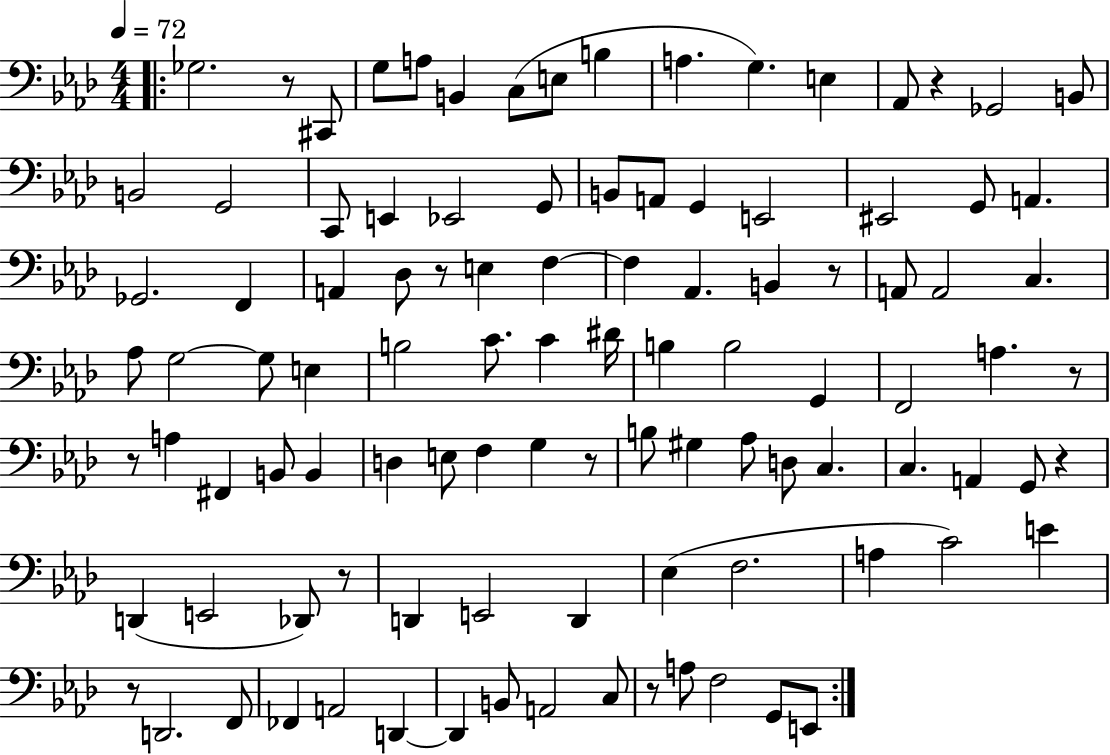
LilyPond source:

{
  \clef bass
  \numericTimeSignature
  \time 4/4
  \key aes \major
  \tempo 4 = 72
  \repeat volta 2 { \bar ".|:" ges2. r8 cis,8 | g8 a8 b,4 c8( e8 b4 | a4. g4.) e4 | aes,8 r4 ges,2 b,8 | \break b,2 g,2 | c,8 e,4 ees,2 g,8 | b,8 a,8 g,4 e,2 | eis,2 g,8 a,4. | \break ges,2. f,4 | a,4 des8 r8 e4 f4~ | f4 aes,4. b,4 r8 | a,8 a,2 c4. | \break aes8 g2~ g8 e4 | b2 c'8. c'4 dis'16 | b4 b2 g,4 | f,2 a4. r8 | \break r8 a4 fis,4 b,8 b,4 | d4 e8 f4 g4 r8 | b8 gis4 aes8 d8 c4. | c4. a,4 g,8 r4 | \break d,4( e,2 des,8) r8 | d,4 e,2 d,4 | ees4( f2. | a4 c'2) e'4 | \break r8 d,2. f,8 | fes,4 a,2 d,4~ | d,4 b,8 a,2 c8 | r8 a8 f2 g,8 e,8 | \break }
}